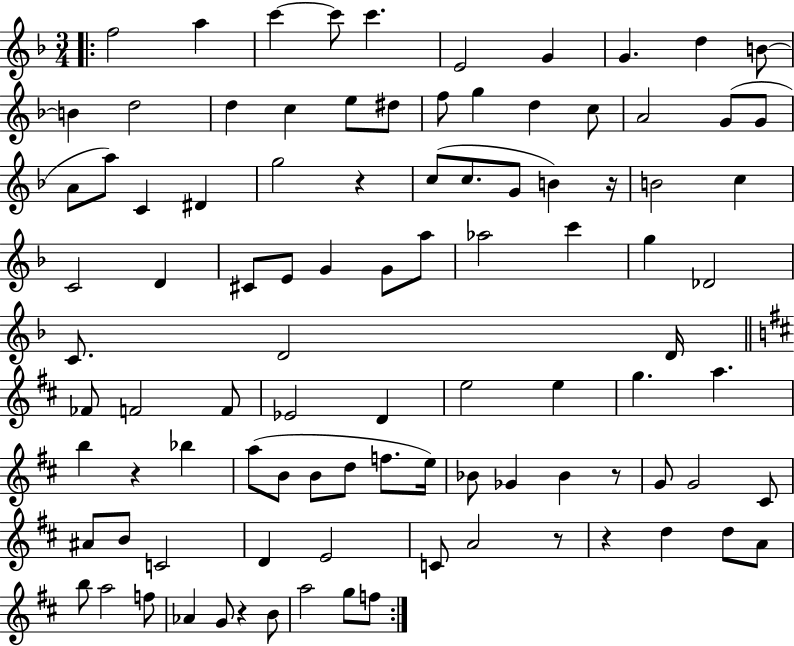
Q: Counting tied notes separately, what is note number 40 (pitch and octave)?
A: G4